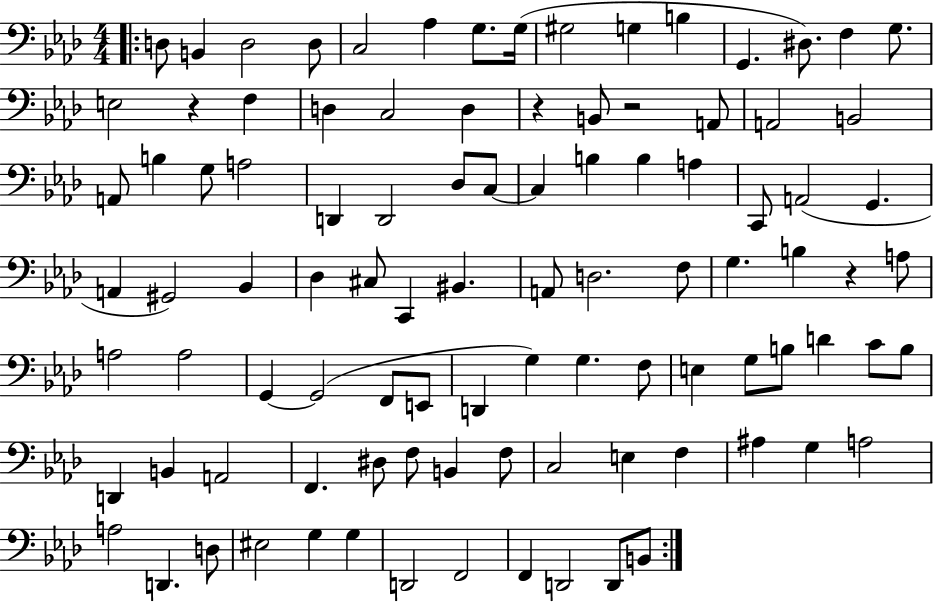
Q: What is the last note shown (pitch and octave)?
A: B2